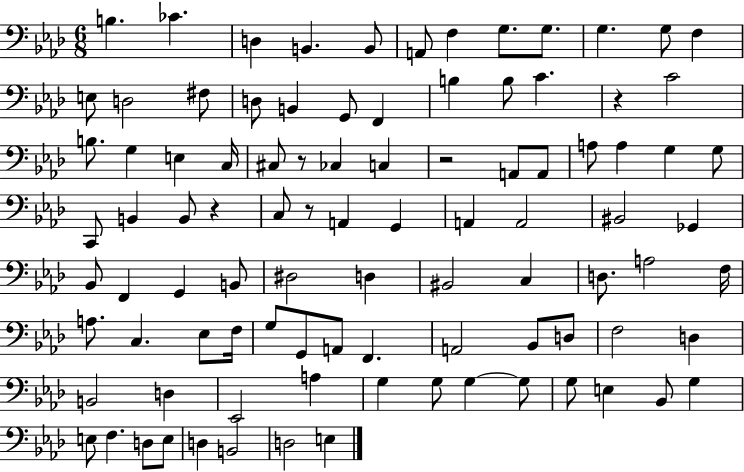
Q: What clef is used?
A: bass